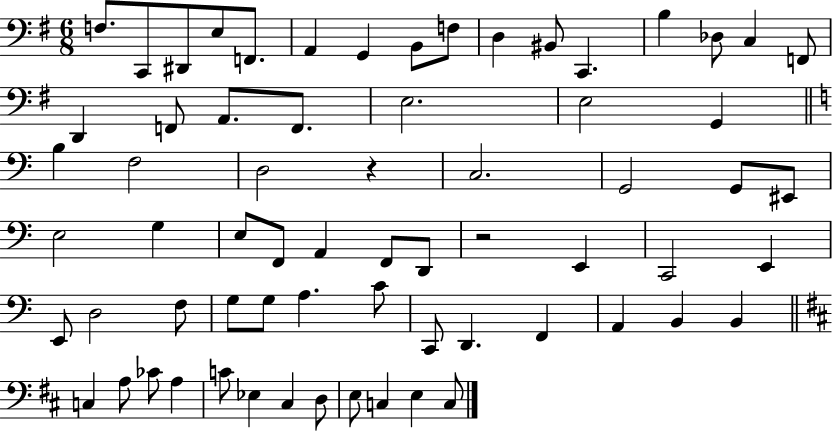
{
  \clef bass
  \numericTimeSignature
  \time 6/8
  \key g \major
  f8. c,8 dis,8 e8 f,8. | a,4 g,4 b,8 f8 | d4 bis,8 c,4. | b4 des8 c4 f,8 | \break d,4 f,8 a,8. f,8. | e2. | e2 g,4 | \bar "||" \break \key c \major b4 f2 | d2 r4 | c2. | g,2 g,8 eis,8 | \break e2 g4 | e8 f,8 a,4 f,8 d,8 | r2 e,4 | c,2 e,4 | \break e,8 d2 f8 | g8 g8 a4. c'8 | c,8 d,4. f,4 | a,4 b,4 b,4 | \break \bar "||" \break \key b \minor c4 a8 ces'8 a4 | c'8 ees4 cis4 d8 | e8 c4 e4 c8 | \bar "|."
}